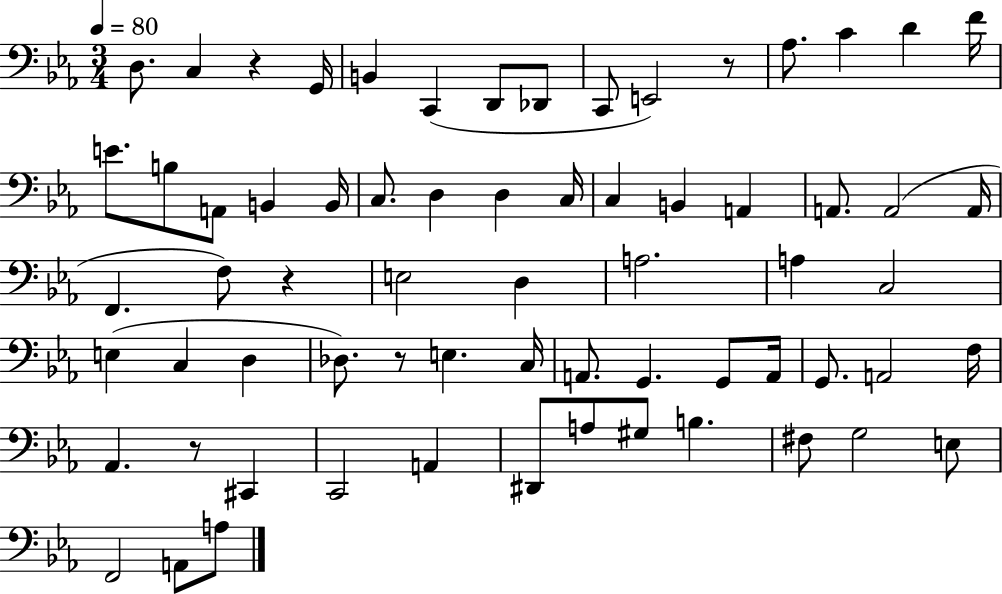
D3/e. C3/q R/q G2/s B2/q C2/q D2/e Db2/e C2/e E2/h R/e Ab3/e. C4/q D4/q F4/s E4/e. B3/e A2/e B2/q B2/s C3/e. D3/q D3/q C3/s C3/q B2/q A2/q A2/e. A2/h A2/s F2/q. F3/e R/q E3/h D3/q A3/h. A3/q C3/h E3/q C3/q D3/q Db3/e. R/e E3/q. C3/s A2/e. G2/q. G2/e A2/s G2/e. A2/h F3/s Ab2/q. R/e C#2/q C2/h A2/q D#2/e A3/e G#3/e B3/q. F#3/e G3/h E3/e F2/h A2/e A3/e